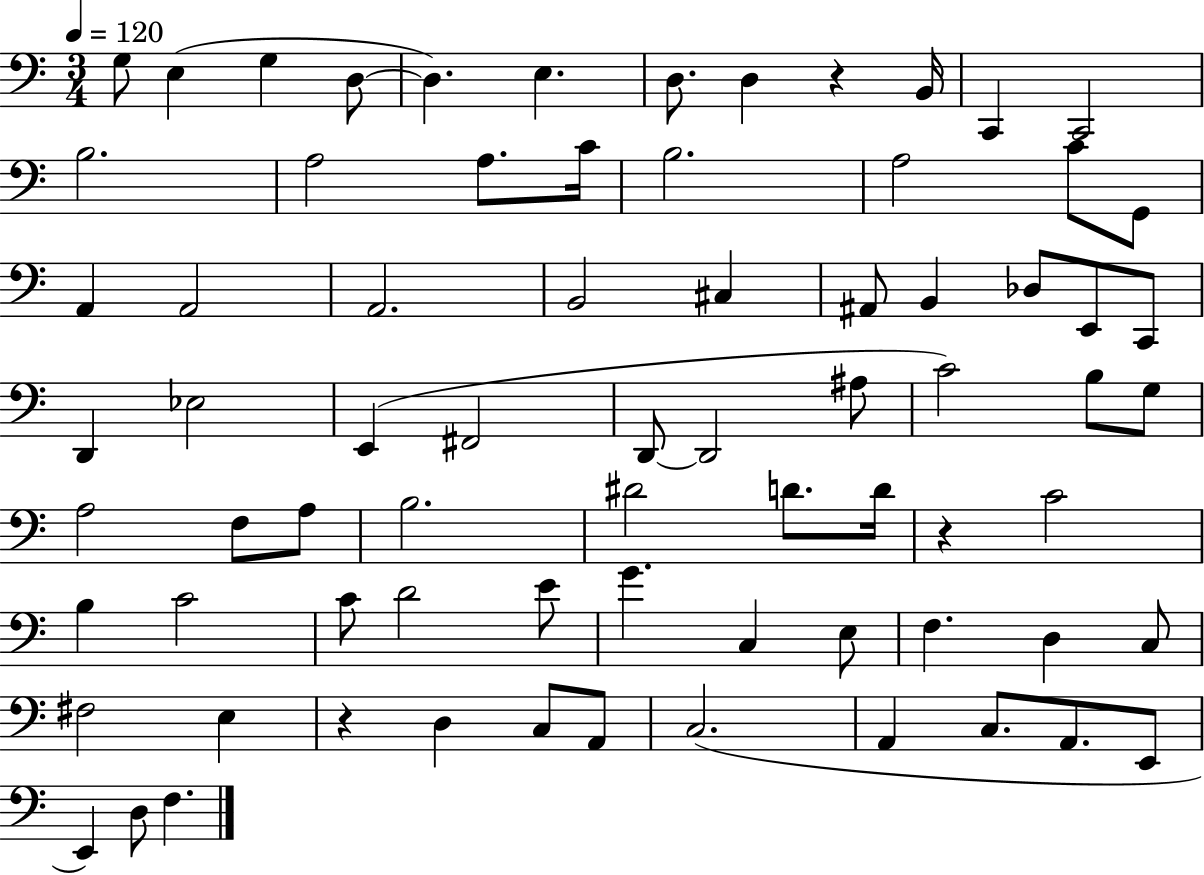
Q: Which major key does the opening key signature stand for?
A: C major